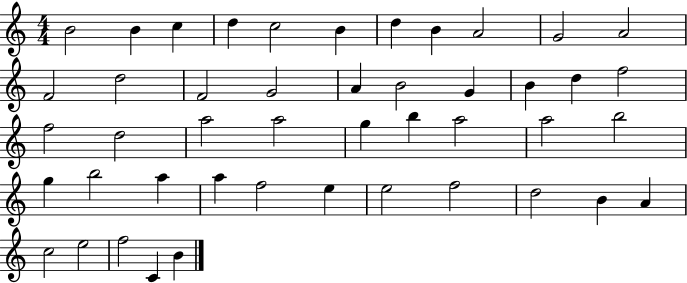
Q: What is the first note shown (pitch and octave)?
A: B4